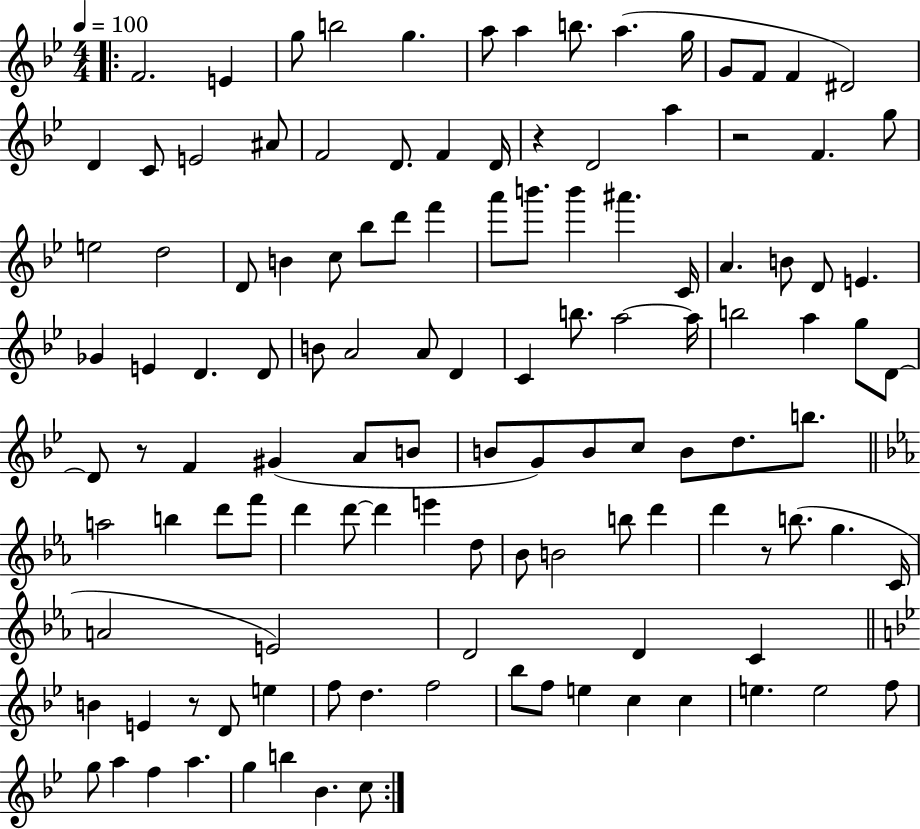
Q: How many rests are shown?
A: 5